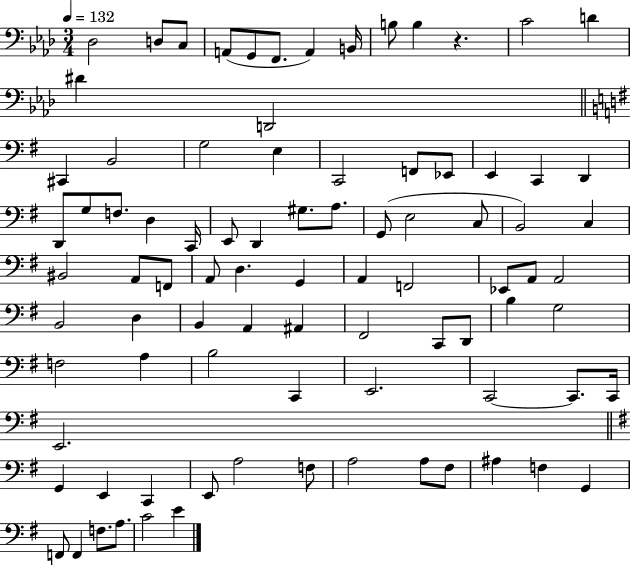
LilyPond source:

{
  \clef bass
  \numericTimeSignature
  \time 3/4
  \key aes \major
  \tempo 4 = 132
  des2 d8 c8 | a,8( g,8 f,8. a,4) b,16 | b8 b4 r4. | c'2 d'4 | \break dis'4 d,2 | \bar "||" \break \key g \major cis,4 b,2 | g2 e4 | c,2 f,8 ees,8 | e,4 c,4 d,4 | \break d,8 g8 f8. d4 c,16 | e,8 d,4 gis8. a8. | g,8( e2 c8 | b,2) c4 | \break bis,2 a,8 f,8 | a,8 d4. g,4 | a,4 f,2 | ees,8 a,8 a,2 | \break b,2 d4 | b,4 a,4 ais,4 | fis,2 c,8 d,8 | b4 g2 | \break f2 a4 | b2 c,4 | e,2. | c,2~ c,8. c,16 | \break e,2. | \bar "||" \break \key g \major g,4 e,4 c,4 | e,8 a2 f8 | a2 a8 fis8 | ais4 f4 g,4 | \break f,8 f,4 f8. a8. | c'2 e'4 | \bar "|."
}